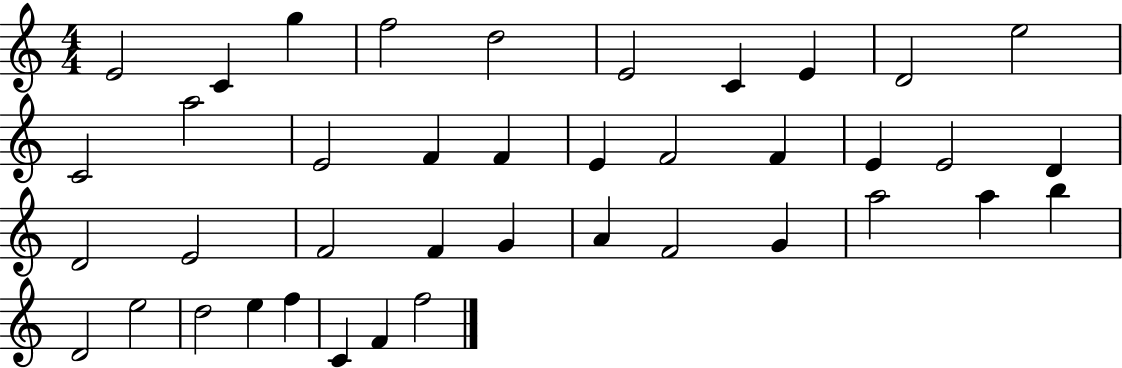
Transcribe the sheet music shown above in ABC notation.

X:1
T:
M:4/4
L:1/8
K:C
E4 C2 g2 | f4 d4 | E4 C2 E2 | D4 e4 |
C4 a4 | E4 F2 F2 | E2 F4 F2 | E2 E4 D2 |
D4 E4 | F4 F2 G2 | A2 F4 G2 | a4 a2 b2 |
D4 e4 | d4 e2 f2 | C2 F2 f4 |]